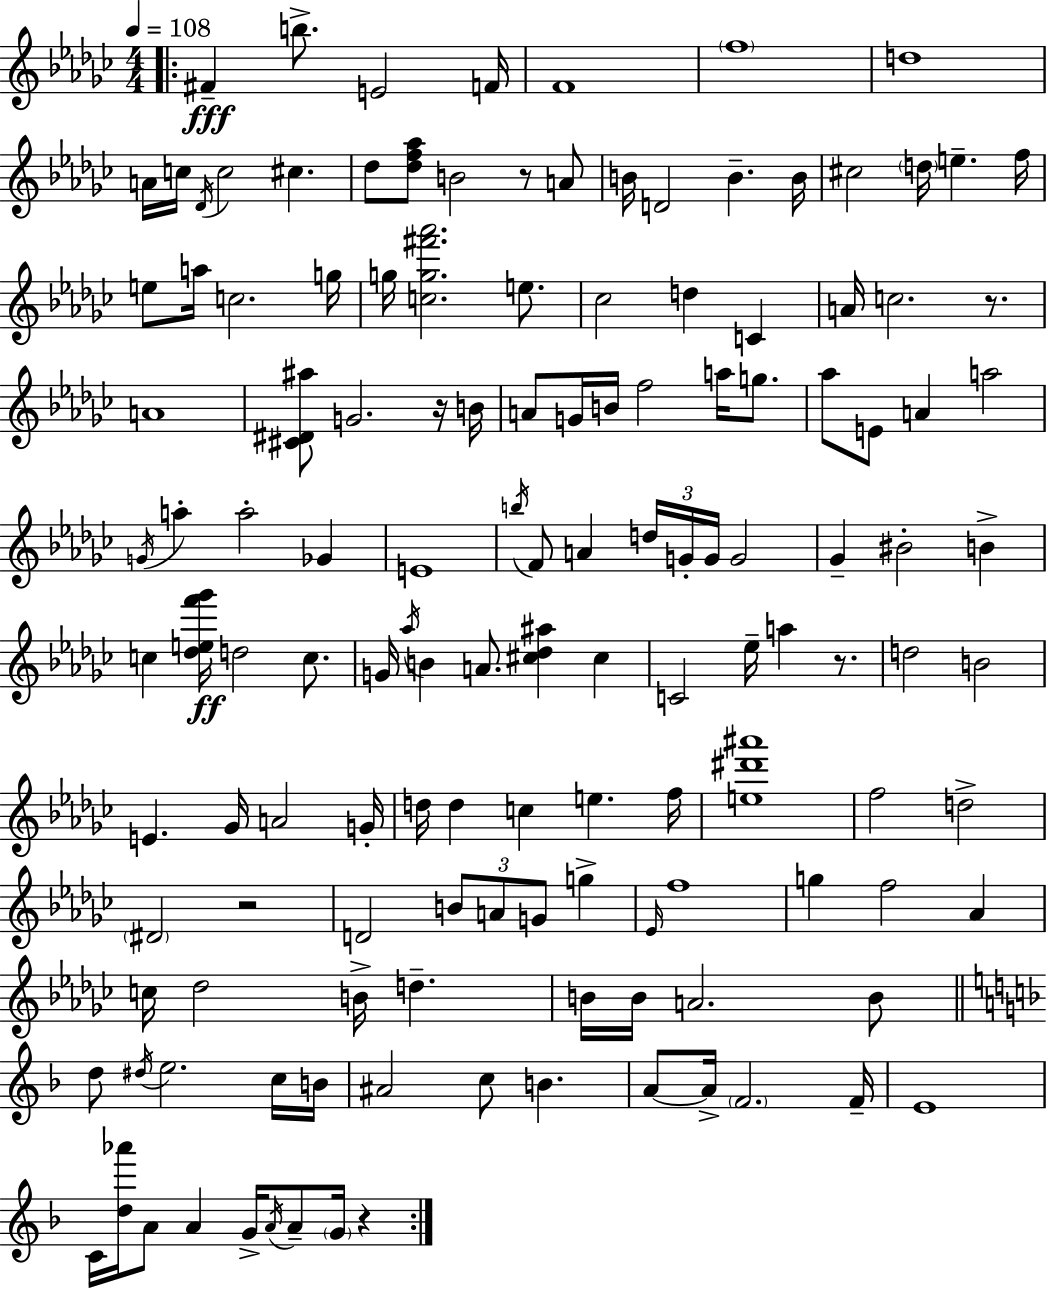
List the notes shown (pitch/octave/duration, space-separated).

F#4/q B5/e. E4/h F4/s F4/w F5/w D5/w A4/s C5/s {Db4/s} C5/h C#5/q. Db5/e [Db5,F5,Ab5]/e B4/h R/e A4/e B4/s D4/h B4/q. B4/s C#5/h D5/s E5/q. F5/s E5/e A5/s C5/h. G5/s G5/s [C5,G5,F#6,Ab6]/h. E5/e. Cb5/h D5/q C4/q A4/s C5/h. R/e. A4/w [C#4,D#4,A#5]/e G4/h. R/s B4/s A4/e G4/s B4/s F5/h A5/s G5/e. Ab5/e E4/e A4/q A5/h {G4/s} A5/q A5/h Gb4/q E4/w {B5/s} F4/e A4/q 3(D5/s G4/s G4/s) G4/h Gb4/q B#4/h B4/q C5/q [Db5,E5,F6,Gb6]/s D5/h C5/e. G4/s {Ab5/s} B4/q A4/e. [C#5,Db5,A#5]/q C#5/q C4/h Eb5/s A5/q R/e. D5/h B4/h E4/q. Gb4/s A4/h G4/s D5/s D5/q C5/q E5/q. F5/s [E5,D#6,A#6]/w F5/h D5/h D#4/h R/h D4/h 3(B4/e A4/e G4/e) G5/q {Eb4/s} F5/w G5/q F5/h Ab4/q C5/s Db5/h B4/s D5/q. B4/s B4/s A4/h. B4/e D5/e {D#5/s} E5/h. C5/s B4/s A#4/h C5/e B4/q. A4/e A4/s F4/h. F4/s E4/w C4/s [D5,Ab6]/s A4/e A4/q G4/s {A4/s} A4/e G4/s R/q